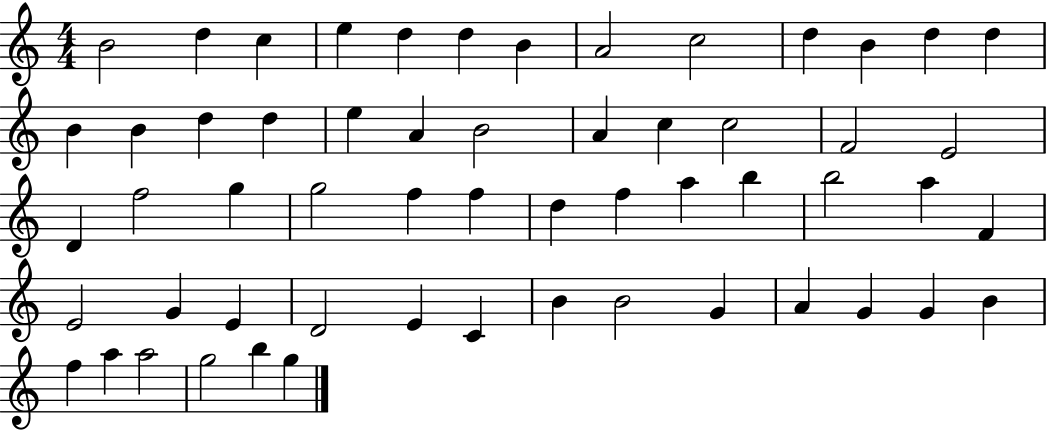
{
  \clef treble
  \numericTimeSignature
  \time 4/4
  \key c \major
  b'2 d''4 c''4 | e''4 d''4 d''4 b'4 | a'2 c''2 | d''4 b'4 d''4 d''4 | \break b'4 b'4 d''4 d''4 | e''4 a'4 b'2 | a'4 c''4 c''2 | f'2 e'2 | \break d'4 f''2 g''4 | g''2 f''4 f''4 | d''4 f''4 a''4 b''4 | b''2 a''4 f'4 | \break e'2 g'4 e'4 | d'2 e'4 c'4 | b'4 b'2 g'4 | a'4 g'4 g'4 b'4 | \break f''4 a''4 a''2 | g''2 b''4 g''4 | \bar "|."
}